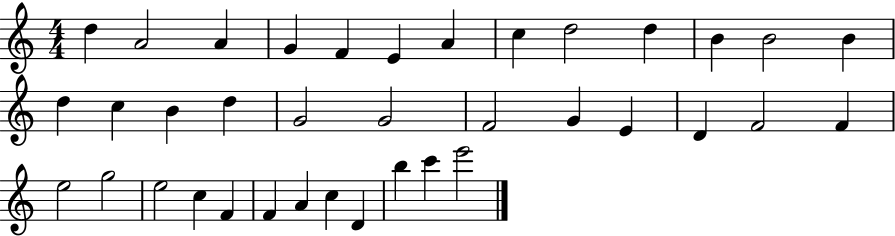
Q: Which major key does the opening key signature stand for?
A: C major